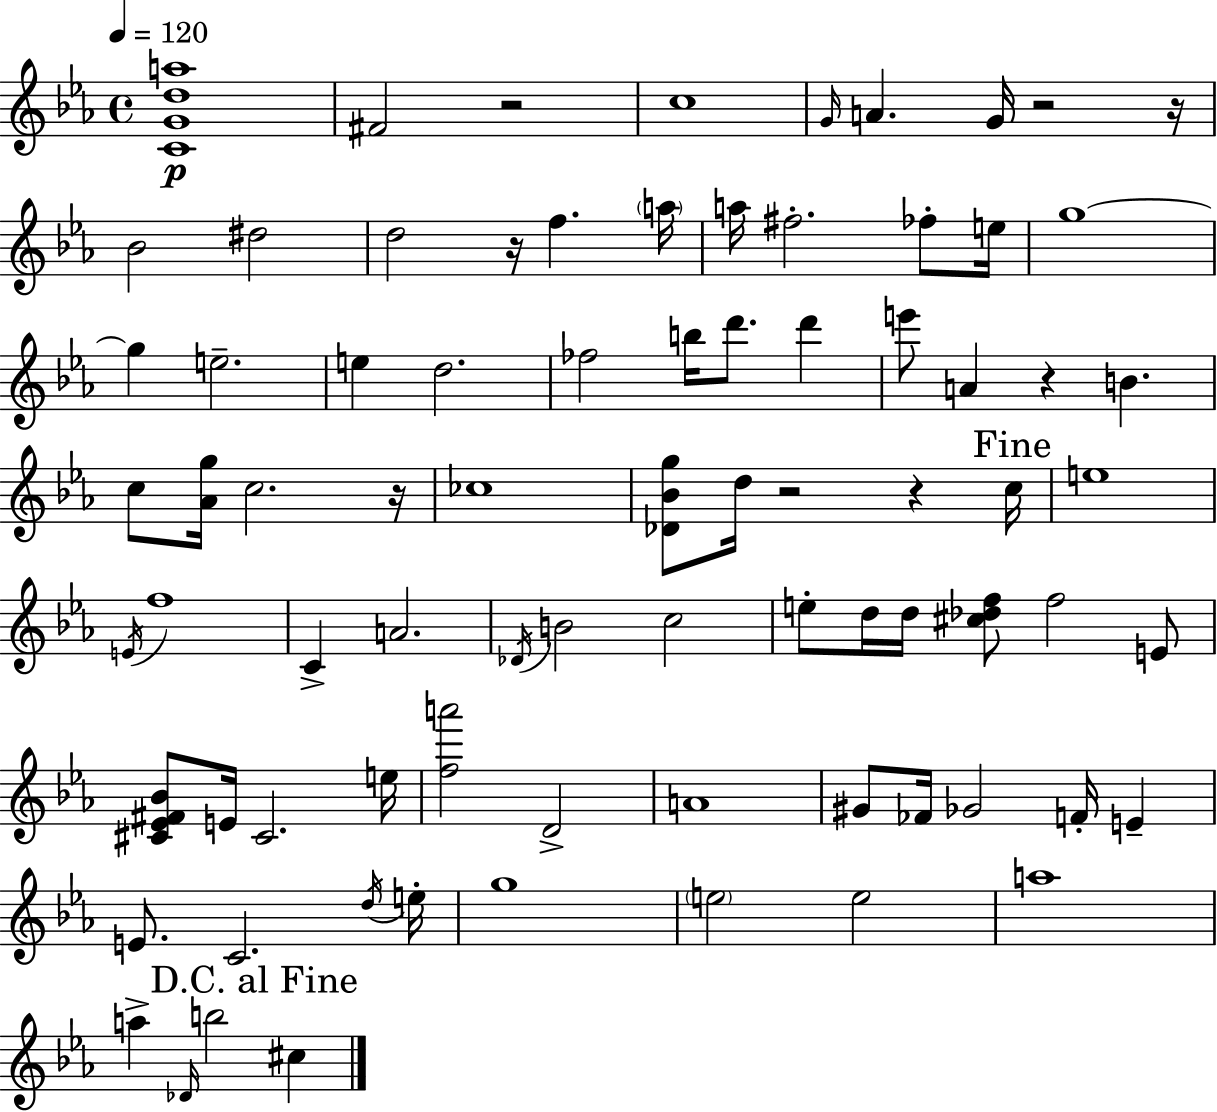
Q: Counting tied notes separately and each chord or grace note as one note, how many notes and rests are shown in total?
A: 80